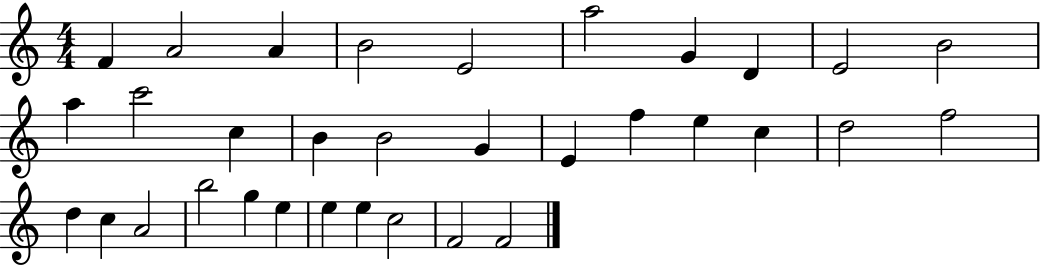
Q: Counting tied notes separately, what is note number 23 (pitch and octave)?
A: D5